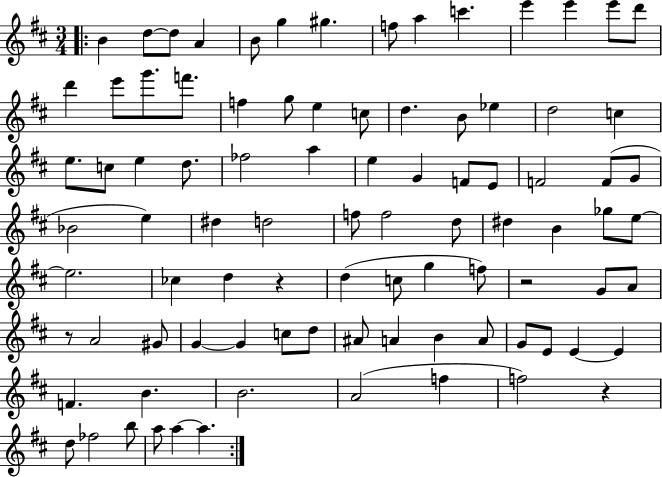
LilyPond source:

{
  \clef treble
  \numericTimeSignature
  \time 3/4
  \key d \major
  \repeat volta 2 { \bar ".|:" b'4 d''8~ d''8 a'4 | b'8 g''4 gis''4. | f''8 a''4 c'''4. | e'''4 e'''4 e'''8 d'''8 | \break d'''4 e'''8 g'''8. f'''8. | f''4 g''8 e''4 c''8 | d''4. b'8 ees''4 | d''2 c''4 | \break e''8. c''8 e''4 d''8. | fes''2 a''4 | e''4 g'4 f'8 e'8 | f'2 f'8( g'8 | \break bes'2 e''4) | dis''4 d''2 | f''8 f''2 d''8 | dis''4 b'4 ges''8 e''8~ | \break e''2. | ces''4 d''4 r4 | d''4( c''8 g''4 f''8) | r2 g'8 a'8 | \break r8 a'2 gis'8 | g'4~ g'4 c''8 d''8 | ais'8 a'4 b'4 a'8 | g'8 e'8 e'4~ e'4 | \break f'4. b'4. | b'2. | a'2( f''4 | f''2) r4 | \break d''8 fes''2 b''8 | a''8 a''4~ a''4. | }
}